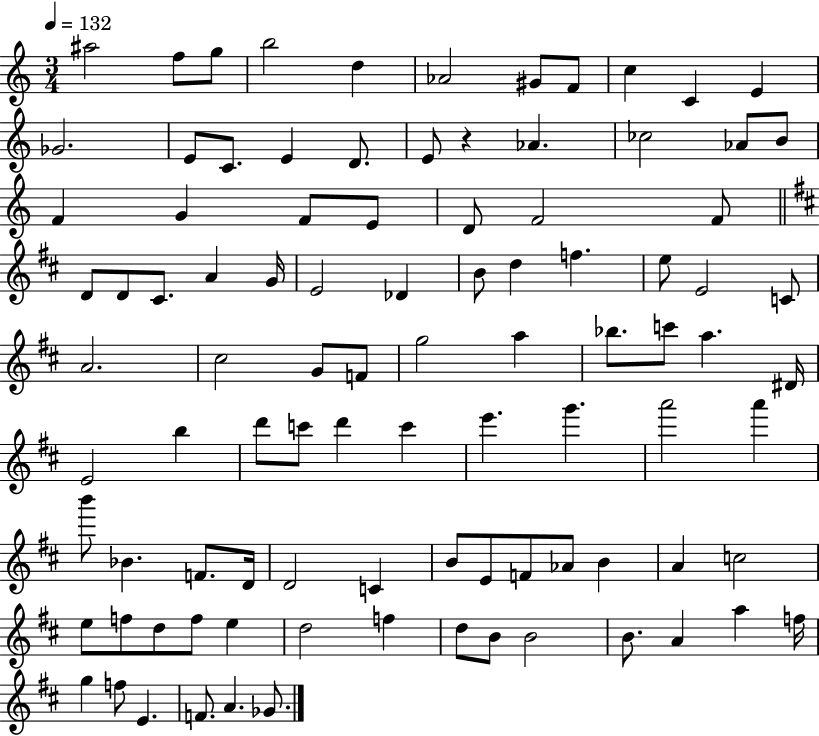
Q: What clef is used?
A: treble